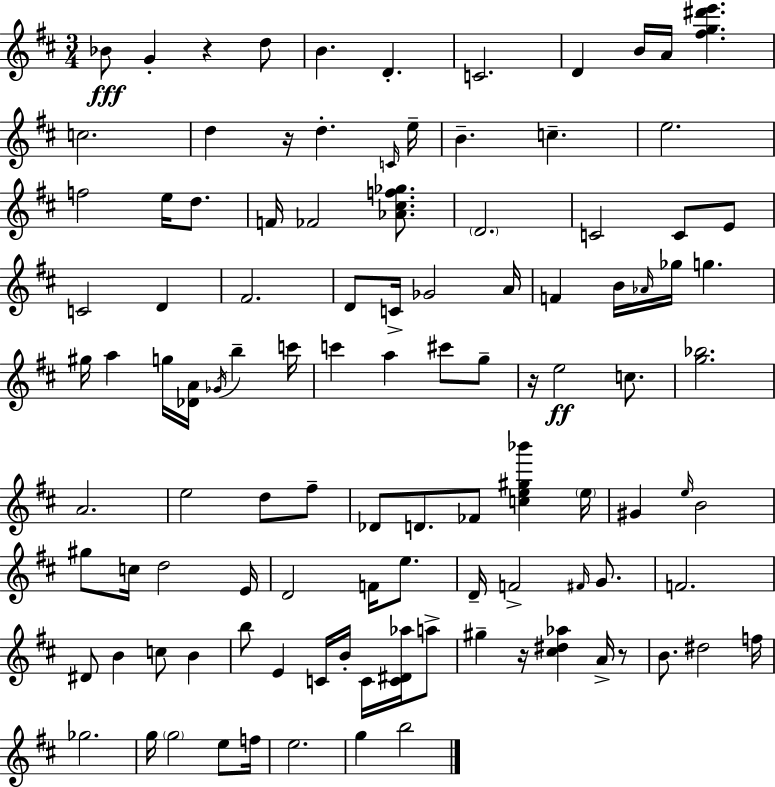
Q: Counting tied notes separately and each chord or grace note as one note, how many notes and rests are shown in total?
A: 108